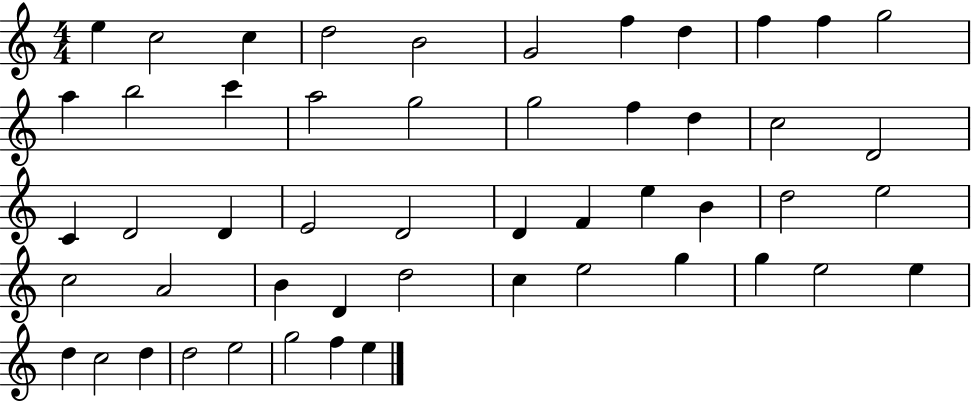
{
  \clef treble
  \numericTimeSignature
  \time 4/4
  \key c \major
  e''4 c''2 c''4 | d''2 b'2 | g'2 f''4 d''4 | f''4 f''4 g''2 | \break a''4 b''2 c'''4 | a''2 g''2 | g''2 f''4 d''4 | c''2 d'2 | \break c'4 d'2 d'4 | e'2 d'2 | d'4 f'4 e''4 b'4 | d''2 e''2 | \break c''2 a'2 | b'4 d'4 d''2 | c''4 e''2 g''4 | g''4 e''2 e''4 | \break d''4 c''2 d''4 | d''2 e''2 | g''2 f''4 e''4 | \bar "|."
}